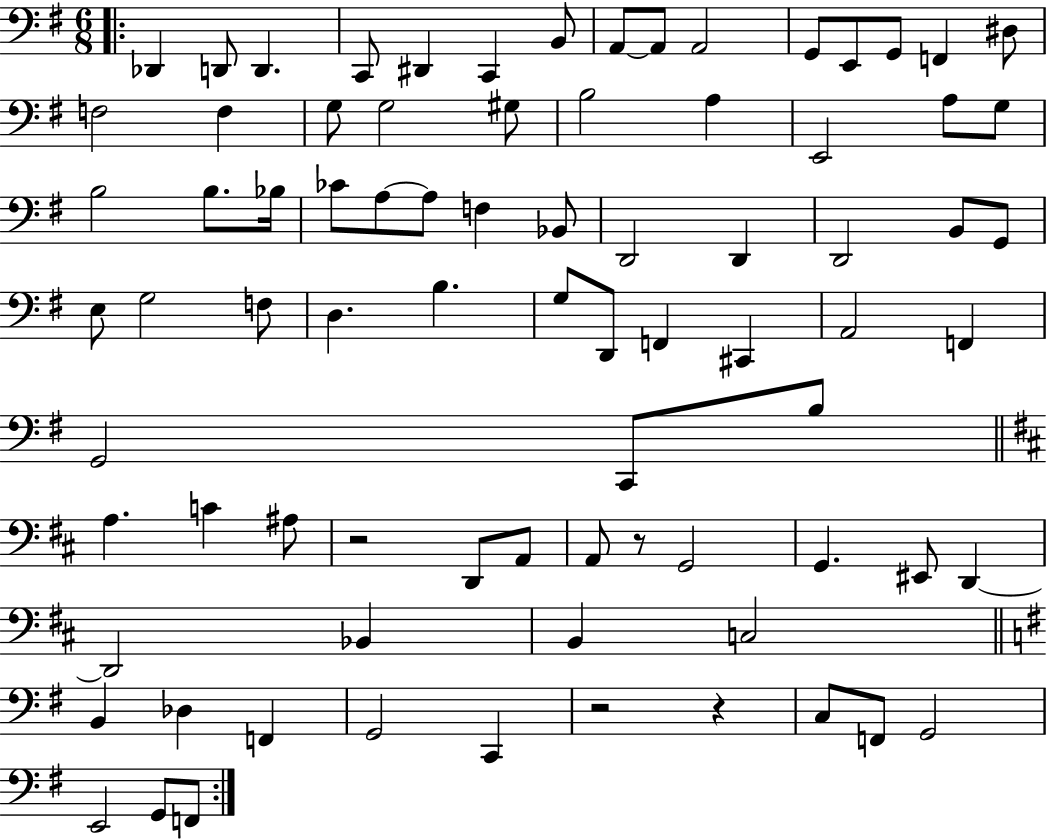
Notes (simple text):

Db2/q D2/e D2/q. C2/e D#2/q C2/q B2/e A2/e A2/e A2/h G2/e E2/e G2/e F2/q D#3/e F3/h F3/q G3/e G3/h G#3/e B3/h A3/q E2/h A3/e G3/e B3/h B3/e. Bb3/s Cb4/e A3/e A3/e F3/q Bb2/e D2/h D2/q D2/h B2/e G2/e E3/e G3/h F3/e D3/q. B3/q. G3/e D2/e F2/q C#2/q A2/h F2/q G2/h C2/e B3/e A3/q. C4/q A#3/e R/h D2/e A2/e A2/e R/e G2/h G2/q. E#2/e D2/q D2/h Bb2/q B2/q C3/h B2/q Db3/q F2/q G2/h C2/q R/h R/q C3/e F2/e G2/h E2/h G2/e F2/e